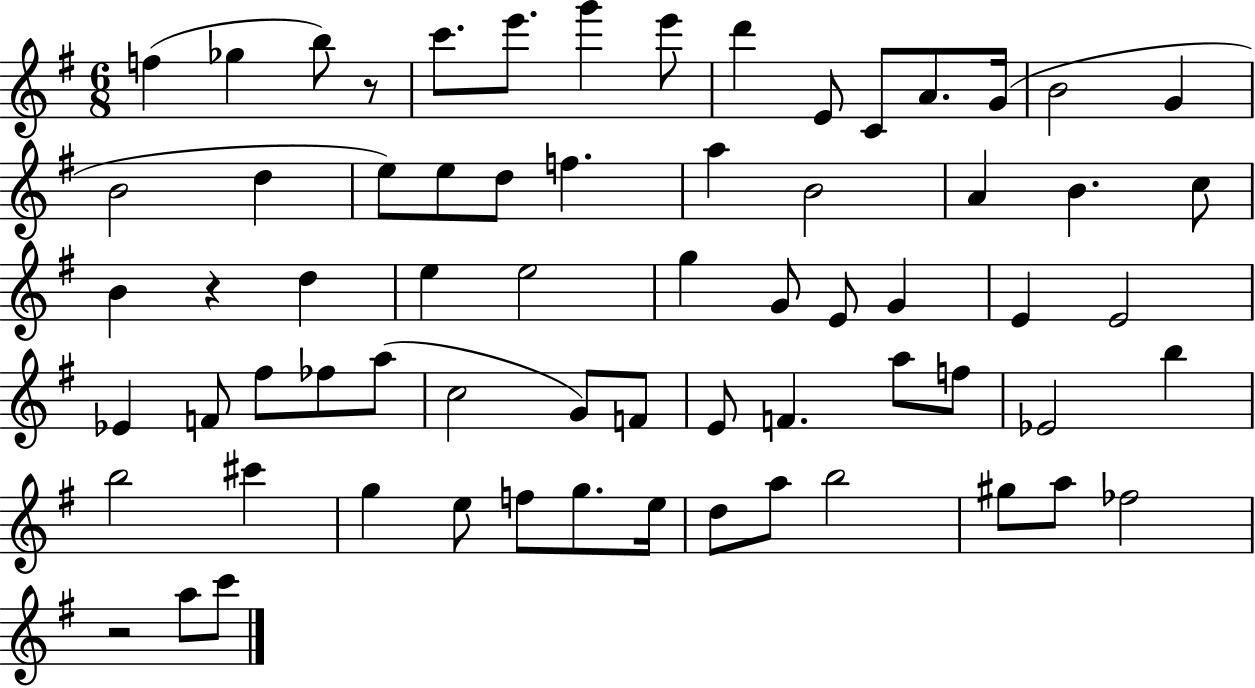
X:1
T:
M:6/8
L:1/8
K:G
(=f2 _g2 b) z | c'3/2 e'3/2 g'2 e' | d'2 E C A3/2 (G/2 | B4 G2 |
B4 d2 | e) e d =f3 | a2 B4 | A2 B3 c |
B2 z2 d2 | e2 e4 | g2 G E G2 | E2 E4 |
_E2 =F ^f _f (a | c4 G) =F | E =F3 a =f | _E4 b2 |
b4 ^c'2 | g2 e =f g3/2 e/2 | d a b4 | ^g a _f4 |
z4 a c' |]